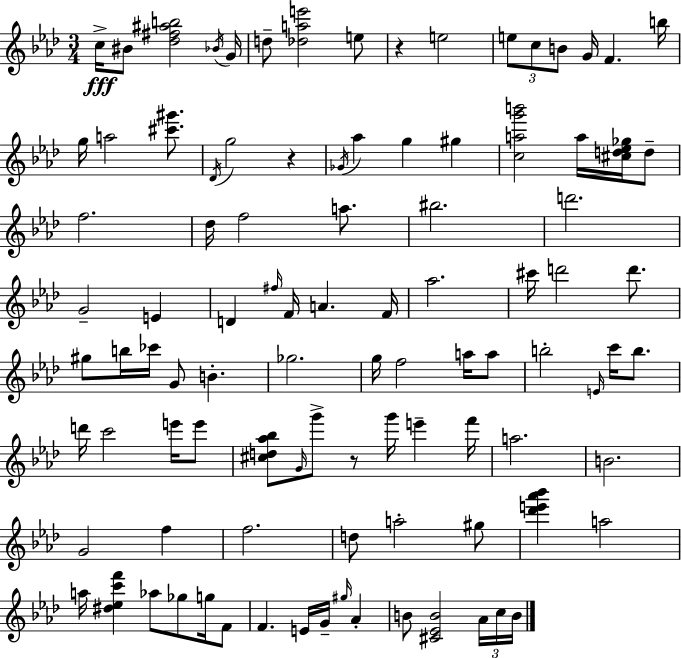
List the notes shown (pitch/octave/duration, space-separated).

C5/s B#4/e [Db5,F#5,A#5,B5]/h {Bb4/s} G4/s D5/e [Db5,A5,E6]/h E5/e R/q E5/h 3(E5/e C5/e B4/e) G4/s F4/q. B5/s G5/s A5/h [C#6,G#6]/e. {Db4/s} G5/h R/q {Gb4/s} Ab5/q G5/q G#5/q [C5,A5,G6,B6]/h A5/s [C#5,D5,Eb5,Gb5]/s D5/e F5/h. Db5/s F5/h A5/e. B#5/h. D6/h. G4/h E4/q D4/q {F#5/s} F4/s A4/q. F4/s Ab5/h. C#6/s D6/h D6/e. G#5/e B5/s Cb6/s G4/e B4/q. Gb5/h. G5/s F5/h A5/s A5/e B5/h {E4/s} C6/s B5/e. D6/s C6/h E6/s E6/e [C#5,D5,Ab5,Bb5]/e {G4/s} G6/e R/e G6/s E6/q F6/s A5/h. B4/h. G4/h F5/q F5/h. D5/e A5/h G#5/e [Db6,E6,Ab6,Bb6]/q A5/h A5/s [D#5,Eb5,C6,F6]/q Ab5/e Gb5/e G5/s F4/e F4/q. E4/s G4/s {G#5/s} Ab4/q B4/e [C#4,Eb4,B4]/h 3(Ab4/s C5/s B4/s)